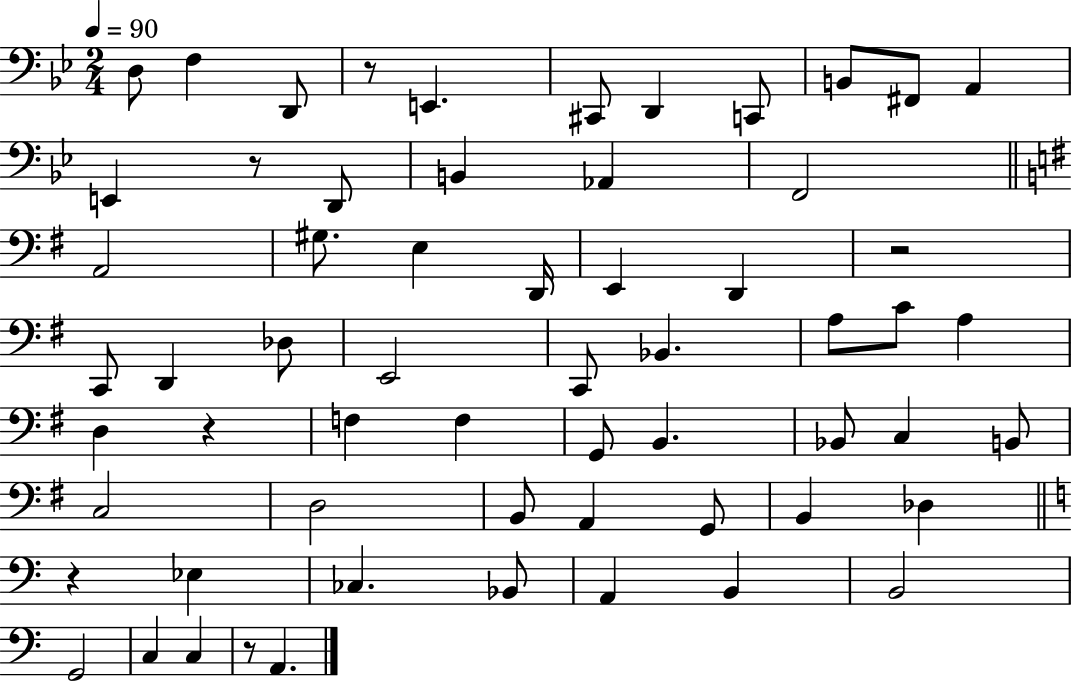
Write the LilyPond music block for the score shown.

{
  \clef bass
  \numericTimeSignature
  \time 2/4
  \key bes \major
  \tempo 4 = 90
  d8 f4 d,8 | r8 e,4. | cis,8 d,4 c,8 | b,8 fis,8 a,4 | \break e,4 r8 d,8 | b,4 aes,4 | f,2 | \bar "||" \break \key e \minor a,2 | gis8. e4 d,16 | e,4 d,4 | r2 | \break c,8 d,4 des8 | e,2 | c,8 bes,4. | a8 c'8 a4 | \break d4 r4 | f4 f4 | g,8 b,4. | bes,8 c4 b,8 | \break c2 | d2 | b,8 a,4 g,8 | b,4 des4 | \break \bar "||" \break \key c \major r4 ees4 | ces4. bes,8 | a,4 b,4 | b,2 | \break g,2 | c4 c4 | r8 a,4. | \bar "|."
}